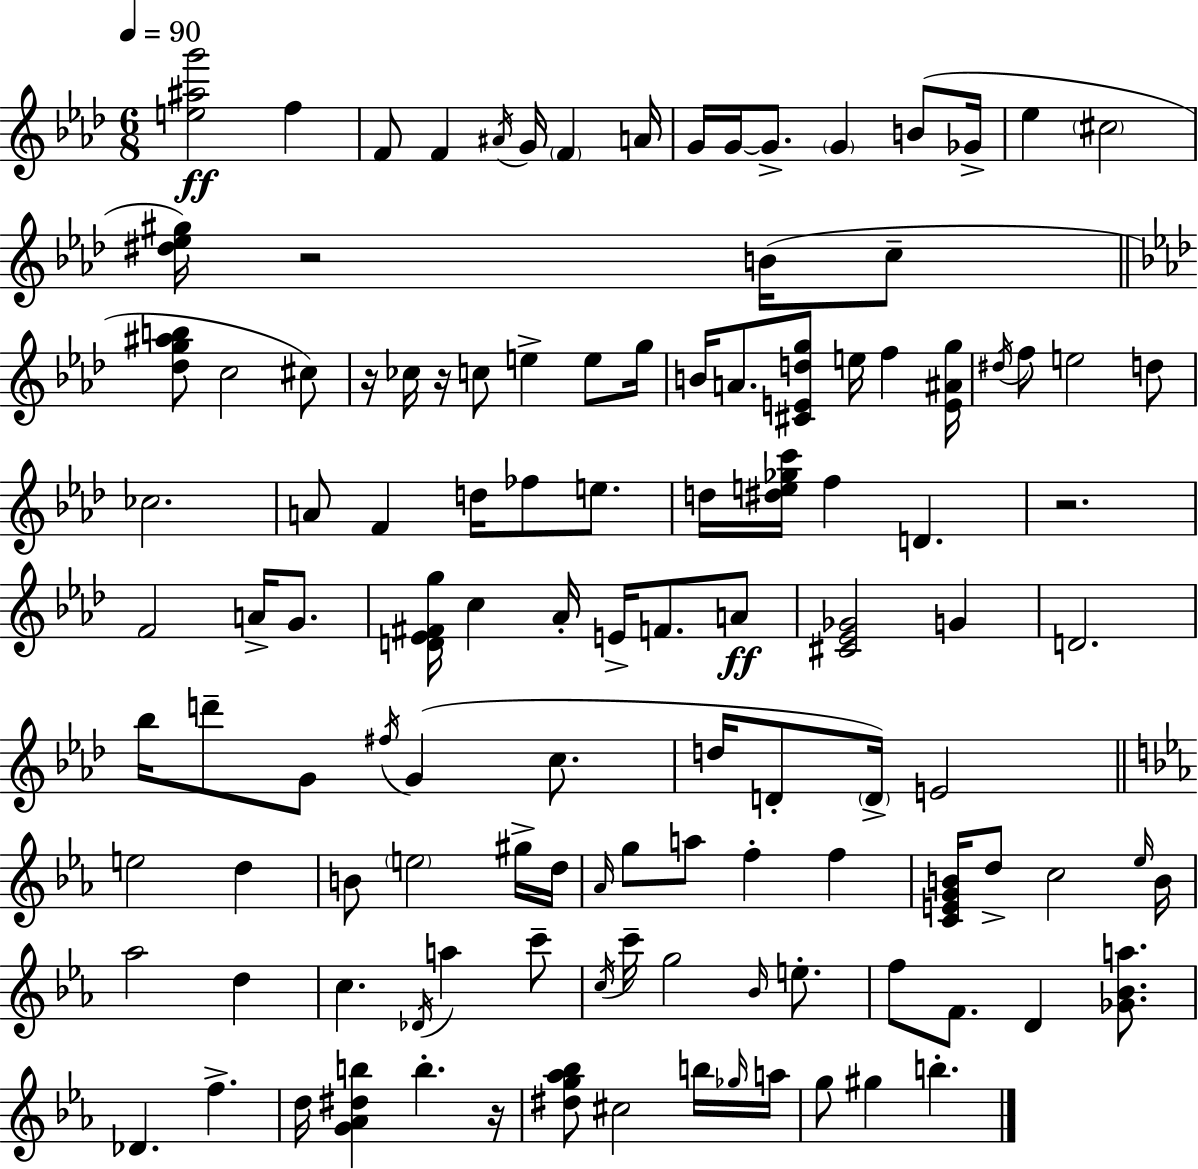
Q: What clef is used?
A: treble